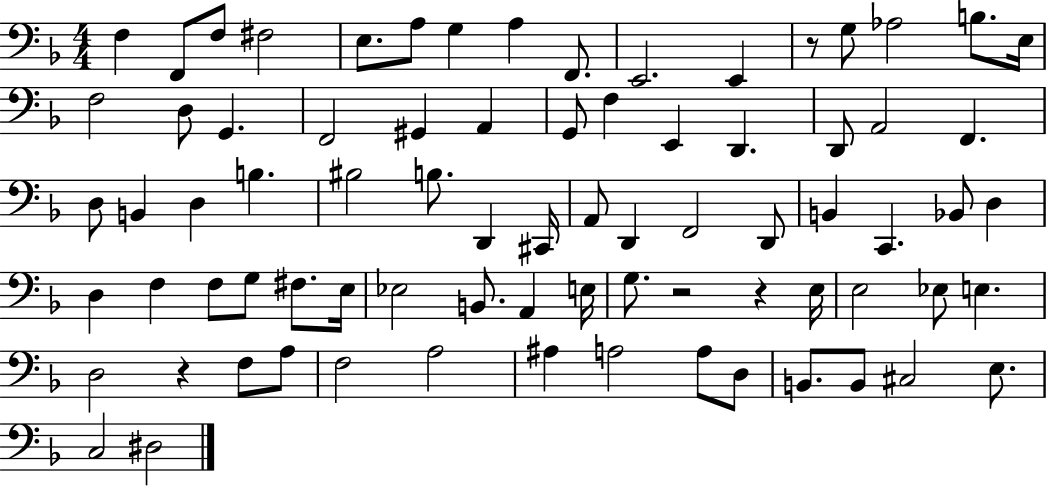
{
  \clef bass
  \numericTimeSignature
  \time 4/4
  \key f \major
  f4 f,8 f8 fis2 | e8. a8 g4 a4 f,8. | e,2. e,4 | r8 g8 aes2 b8. e16 | \break f2 d8 g,4. | f,2 gis,4 a,4 | g,8 f4 e,4 d,4. | d,8 a,2 f,4. | \break d8 b,4 d4 b4. | bis2 b8. d,4 cis,16 | a,8 d,4 f,2 d,8 | b,4 c,4. bes,8 d4 | \break d4 f4 f8 g8 fis8. e16 | ees2 b,8. a,4 e16 | g8. r2 r4 e16 | e2 ees8 e4. | \break d2 r4 f8 a8 | f2 a2 | ais4 a2 a8 d8 | b,8. b,8 cis2 e8. | \break c2 dis2 | \bar "|."
}